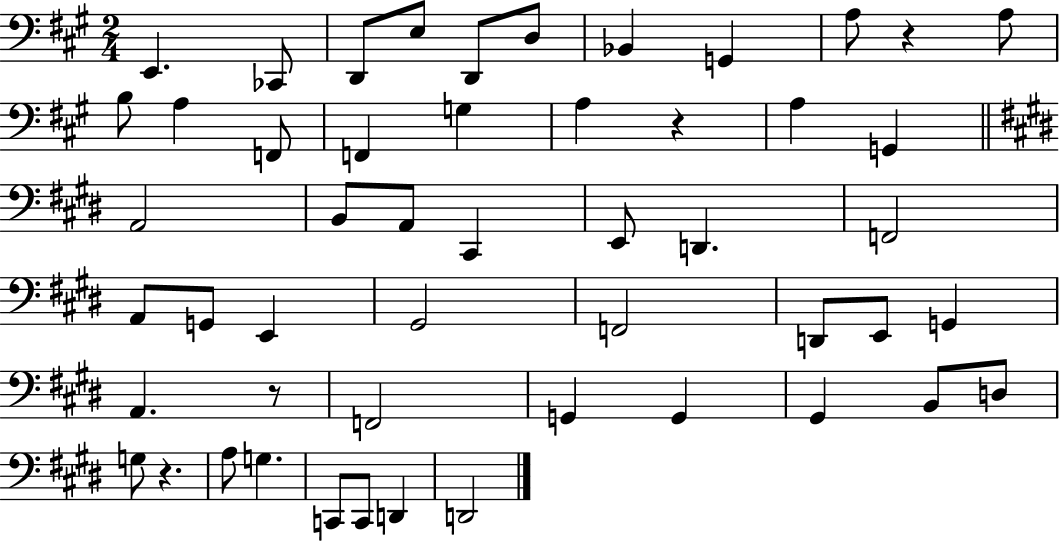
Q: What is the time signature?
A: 2/4